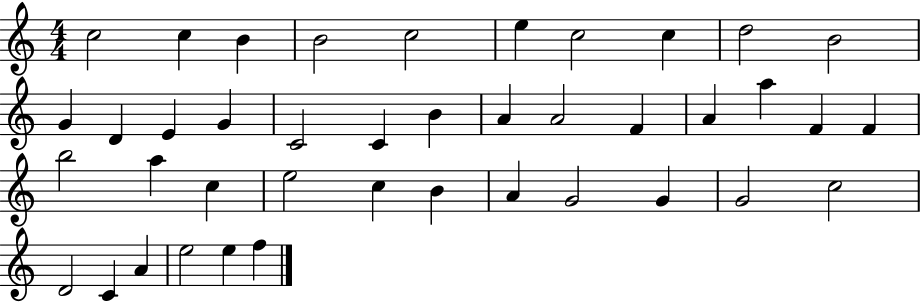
{
  \clef treble
  \numericTimeSignature
  \time 4/4
  \key c \major
  c''2 c''4 b'4 | b'2 c''2 | e''4 c''2 c''4 | d''2 b'2 | \break g'4 d'4 e'4 g'4 | c'2 c'4 b'4 | a'4 a'2 f'4 | a'4 a''4 f'4 f'4 | \break b''2 a''4 c''4 | e''2 c''4 b'4 | a'4 g'2 g'4 | g'2 c''2 | \break d'2 c'4 a'4 | e''2 e''4 f''4 | \bar "|."
}